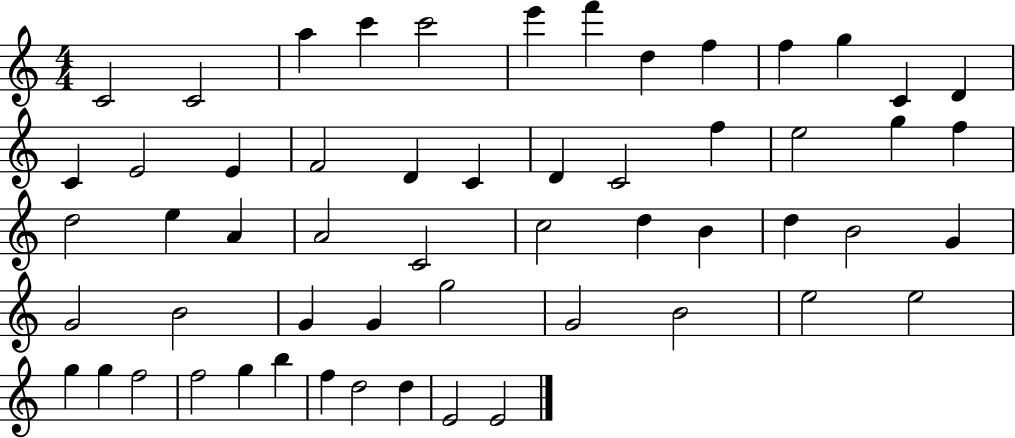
X:1
T:
M:4/4
L:1/8
K:C
C4 C4 | a2 c'2 c'4 | e'2 f'2 d2 f2 | f2 g2 C2 D2 |
C2 E4 E2 | F4 D2 C2 | D2 C4 f2 | e4 g2 f2 |
d4 e2 A2 | A4 C4 | c4 d2 B2 | d2 B4 G2 |
G4 B4 | G2 G2 g4 | G4 B4 | e4 e4 |
g2 g2 f4 | f4 g2 b2 | f2 d4 d2 | E4 E4 |]